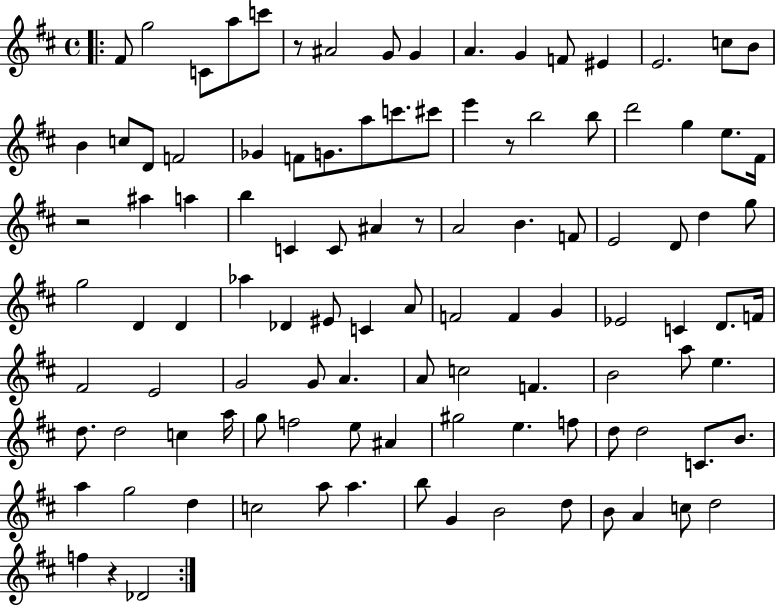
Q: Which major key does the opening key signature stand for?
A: D major